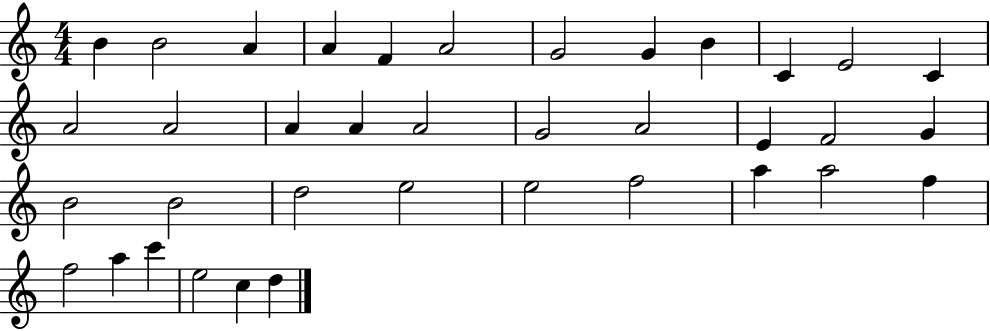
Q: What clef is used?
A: treble